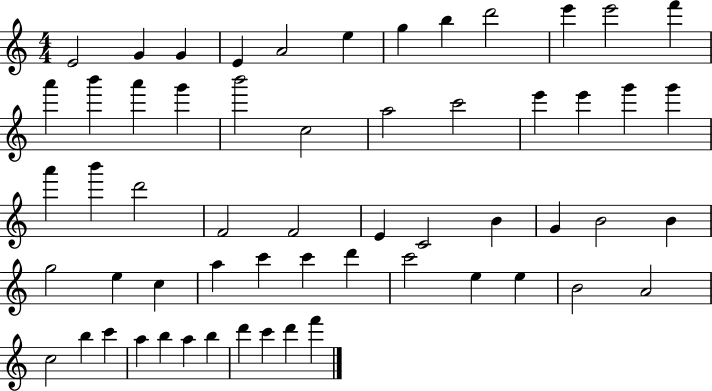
{
  \clef treble
  \numericTimeSignature
  \time 4/4
  \key c \major
  e'2 g'4 g'4 | e'4 a'2 e''4 | g''4 b''4 d'''2 | e'''4 e'''2 f'''4 | \break a'''4 b'''4 a'''4 g'''4 | b'''2 c''2 | a''2 c'''2 | e'''4 e'''4 g'''4 g'''4 | \break a'''4 b'''4 d'''2 | f'2 f'2 | e'4 c'2 b'4 | g'4 b'2 b'4 | \break g''2 e''4 c''4 | a''4 c'''4 c'''4 d'''4 | c'''2 e''4 e''4 | b'2 a'2 | \break c''2 b''4 c'''4 | a''4 b''4 a''4 b''4 | d'''4 c'''4 d'''4 f'''4 | \bar "|."
}